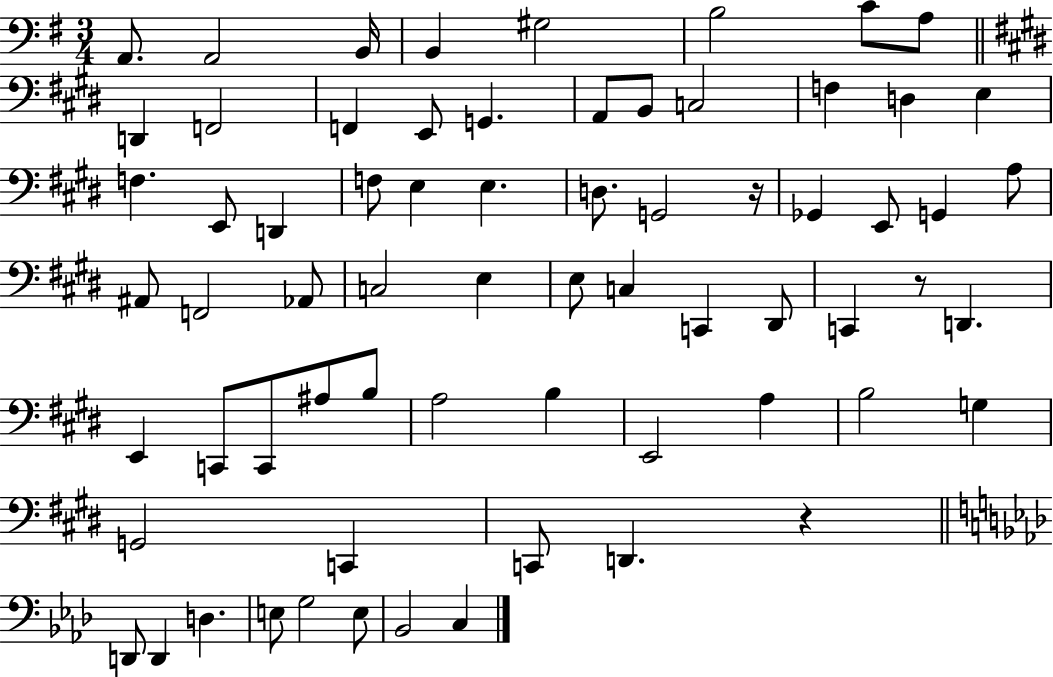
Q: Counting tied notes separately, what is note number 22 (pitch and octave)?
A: D2